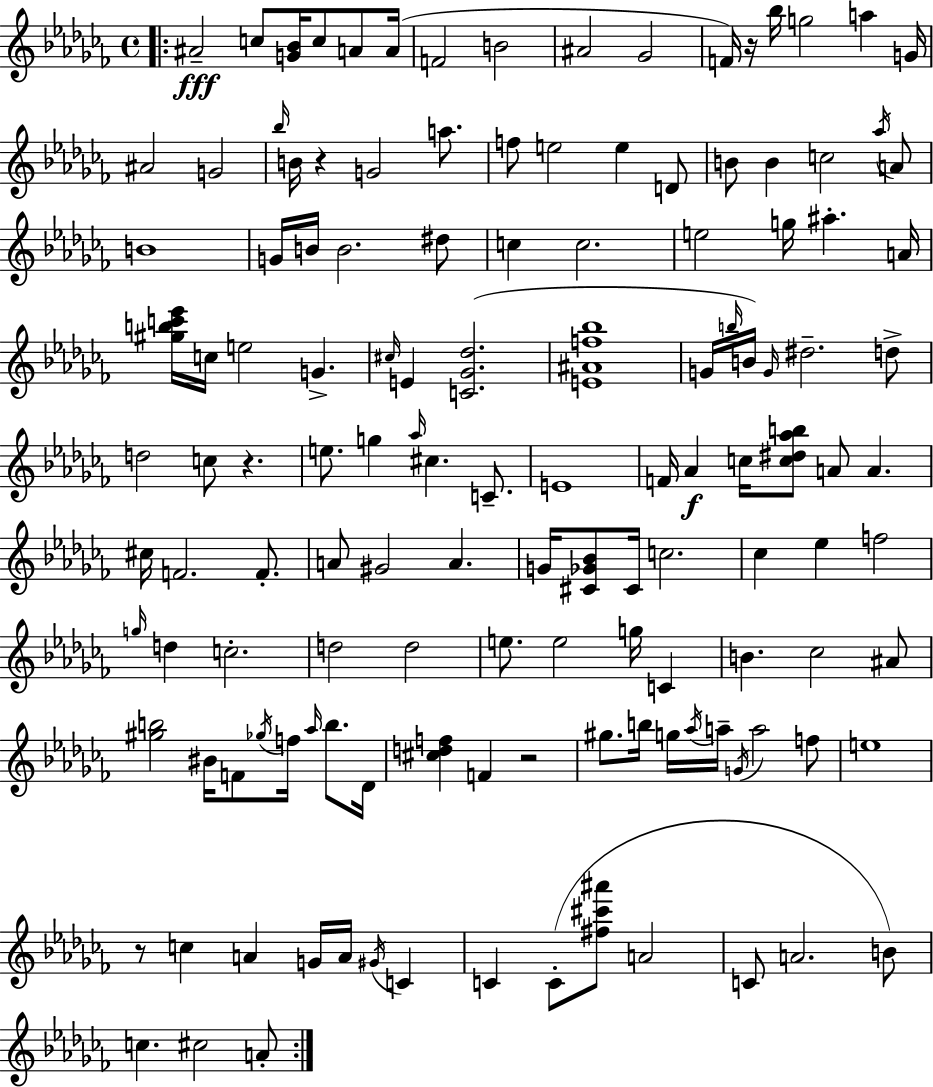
A#4/h C5/e [G4,Bb4]/s C5/e A4/e A4/s F4/h B4/h A#4/h Gb4/h F4/s R/s Bb5/s G5/h A5/q G4/s A#4/h G4/h {Bb5/s} B4/s R/q G4/h A5/e. F5/e E5/h E5/q D4/e B4/e B4/q C5/h {Ab5/s} A4/e B4/w G4/s B4/s B4/h. D#5/e C5/q C5/h. E5/h G5/s A#5/q. A4/s [G#5,B5,C6,Eb6]/s C5/s E5/h G4/q. {C#5/s} E4/q [C4,Gb4,Db5]/h. [E4,A#4,F5,Bb5]/w G4/s {B5/s} B4/s {G4/s} D#5/h. D5/e D5/h C5/e R/q. E5/e. G5/q {Ab5/s} C#5/q. C4/e. E4/w F4/s Ab4/q C5/s [C5,D#5,Ab5,B5]/e A4/e A4/q. C#5/s F4/h. F4/e. A4/e G#4/h A4/q. G4/s [C#4,Gb4,Bb4]/e C#4/s C5/h. Cb5/q Eb5/q F5/h {G5/s} D5/q C5/h. D5/h D5/h E5/e. E5/h G5/s C4/q B4/q. Cb5/h A#4/e [G#5,B5]/h B#4/s F4/e {Gb5/s} F5/s {Ab5/s} B5/e. Db4/s [C#5,D5,F5]/q F4/q R/h G#5/e. B5/s G5/s {Ab5/s} A5/s {G4/s} A5/h F5/e E5/w R/e C5/q A4/q G4/s A4/s {G#4/s} C4/q C4/q C4/e [F#5,C#6,A#6]/e A4/h C4/e A4/h. B4/e C5/q. C#5/h A4/e